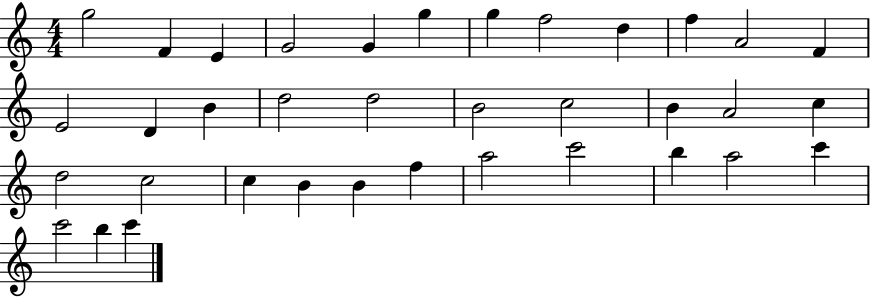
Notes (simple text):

G5/h F4/q E4/q G4/h G4/q G5/q G5/q F5/h D5/q F5/q A4/h F4/q E4/h D4/q B4/q D5/h D5/h B4/h C5/h B4/q A4/h C5/q D5/h C5/h C5/q B4/q B4/q F5/q A5/h C6/h B5/q A5/h C6/q C6/h B5/q C6/q